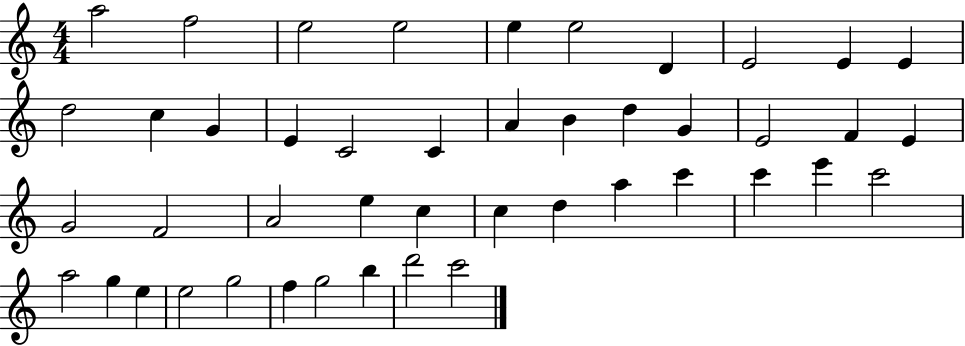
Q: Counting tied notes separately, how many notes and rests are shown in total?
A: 45